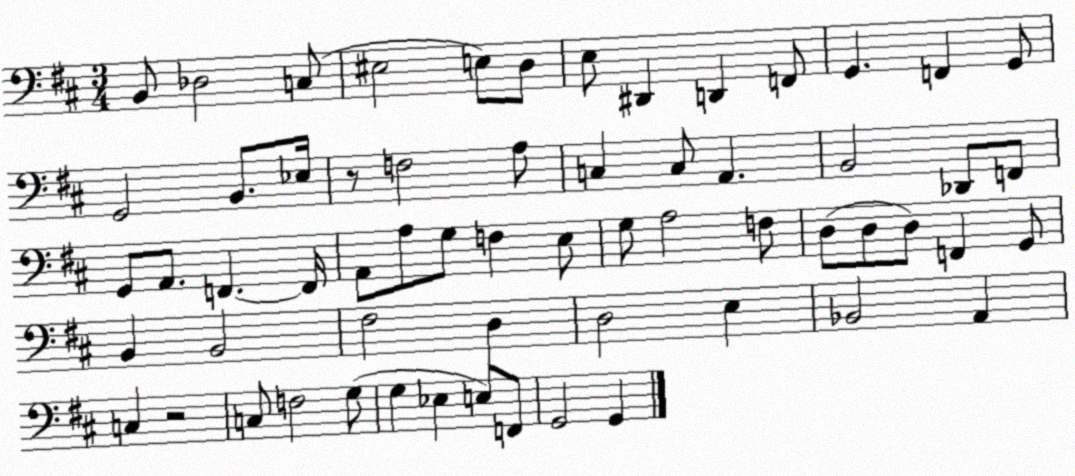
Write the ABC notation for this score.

X:1
T:
M:3/4
L:1/8
K:D clef=bass
B,, _D,4 (=C, | ^E,4 =E,) D, | E, ^D,,2 =D,,2 =F,, | G,,3 =F,,2 G,, |
G,,4 B,,3/2 _E,/2 | z =F,4 A, | =C,2 =C, A,,3 | B,,4 _D,, =F,, |
G,, A,,3/2 =F,,3- =F,,/2 | A,, A, G, =F,2 E, | G, A,4 =F, | (D, D, D,) =F,,2 G,, |
B,,2 B,,4 | F,4 D,2 | D,4 E,2 | _B,,4 A,,2 |
=C,2 z4 | =C, =F,4 (G, | G,2 _E,2 =E,) =F,, | G,,4 G,,2 |]